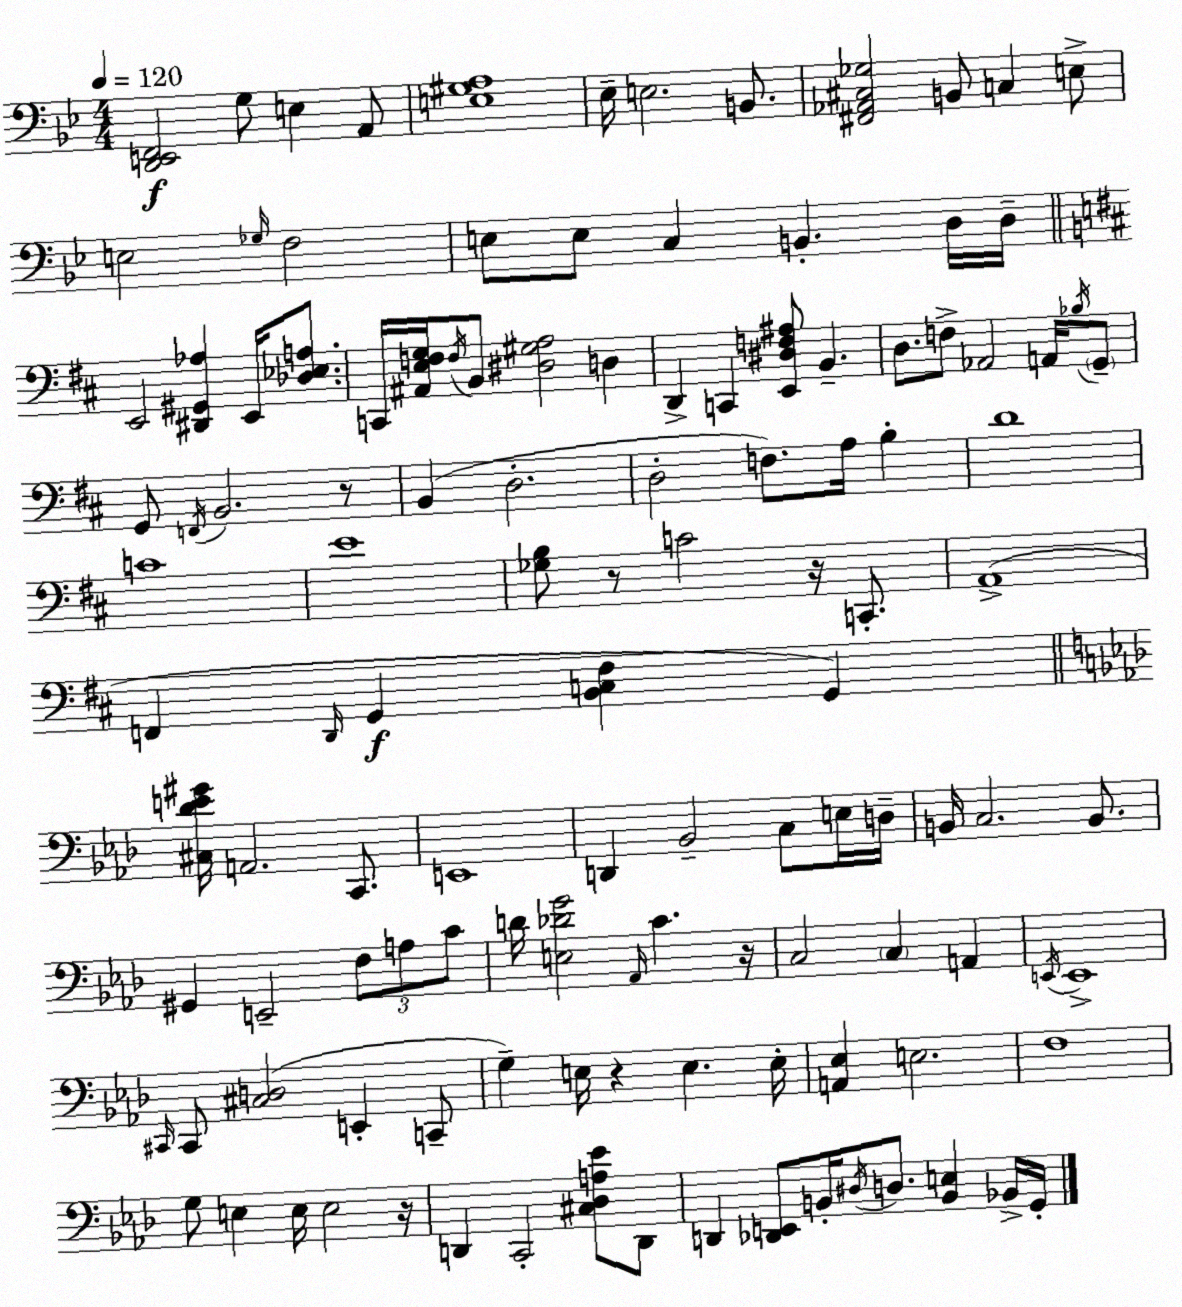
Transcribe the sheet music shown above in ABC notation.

X:1
T:
M:4/4
L:1/8
Q:1/4=120
K:Bb clef=bass
!f![D,,=E,,F,,]4 G, =E,2 A,, | [=E,^G,A,]8 | !tenuto!E,/2 =E,6 =B,,3/2 | [^F,,_A,,^C,_G,]4 =B,, =C,2 !accent!=E, |
=E,4 {_G,/2} F,4 | =E, =E, C,2 .=B,,3 D,/2 !tenuto!D,/2 ||
K:D clef=bass
E,,4 [^D,,^G,,_A,]2 E,,/2 [_D,_E,=A,]3/2 | =C,,/2 [^A,,E,=F,G,]/2 {/=F,/2} B,, [^D,^G,=A,]4 =D,2 | !accent!D,,2 =C,,2 [E,,^D,=F,^A,] !tenuto!B,,3 | D,3/2 !accent!=F, _A,,4 =A,,/2 {/_B,/2} !tenuto!G,, |
G,, {/=F,,/2} B,,6 z | (B,,2 .D,6 | .D,4 =F,3/2) A,/2 .B,2 | D8 |
=C8 | E8 | [_G,B,] z =C4 z/2 .=C,,3/2 | (!accent!A,,8 |
=F,,2 {D,,/2} !f!G,,2 [B,,=C,^F,]2 G,,2) ||
K:Fm clef=bass
[^C,D=E^G]/2 =A,,6 =C,,3/2 | =E,,8 | =D,,2 !tenuto!B,,4 C, =E,/2 !tenuto!=D,/2 | =B,,/2 C,6 =B,,3/2 |
^G,,2 !tenuto!=E,,4 (3F, =A, C | =D/2 [=E,_DG]4 {A,,/2} C3 z/2 | C,4 C,2 =A,,2 | {/=E,,/2} !accent!=E,,8 |
{^C,,/2} ^C,, ([^C,=D,]4 .=E,,2 !tenuto!=C,, | !tenuto!G,2) =E,/2 z2 =E,3 .=E,/2 | [=A,,E,]2 =E,6 | F,8 |
G, =E,2 =E,/2 =E,4 z/2 | =D,,2 .C,,4 [^C,_D,=A,E] =D,, | =D,,2 [_D,,=E,,] .=B,,/2 {/^D,/2} =D,3/2 [=B,,=E,]2 !accent!_B,,/2 .G,,/2 |]